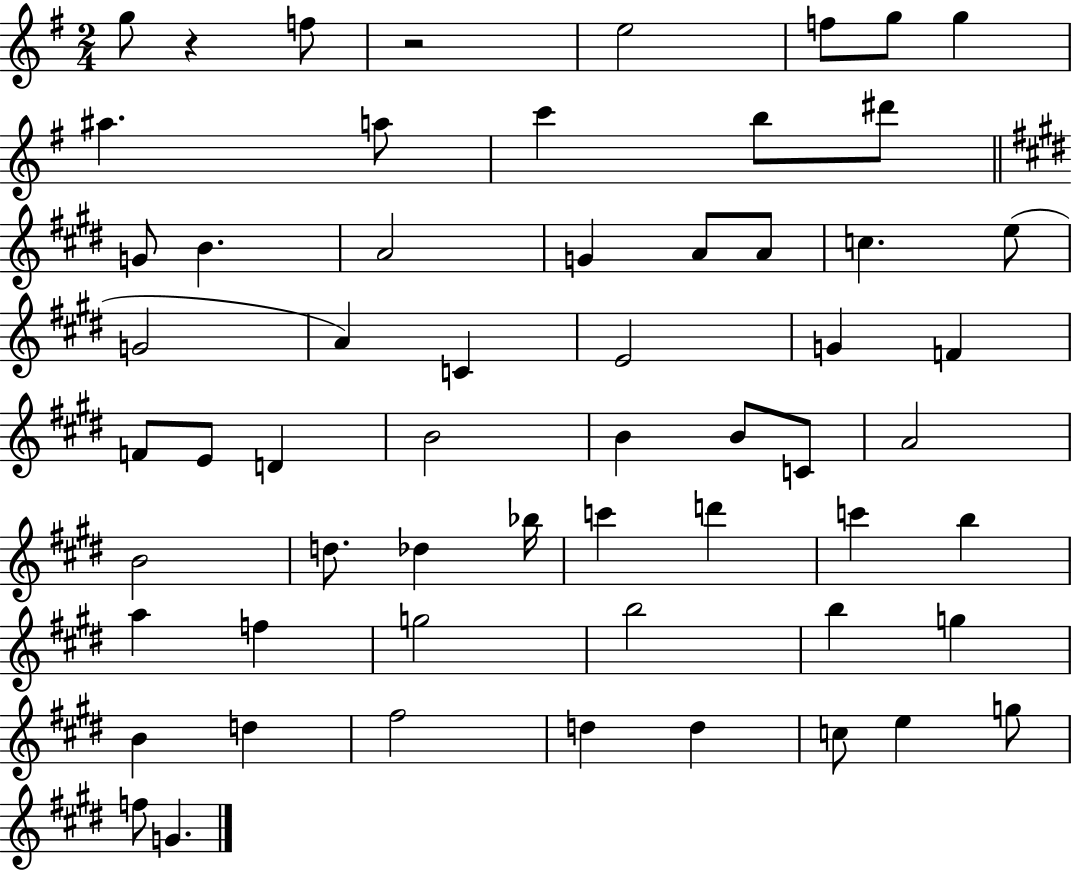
G5/e R/q F5/e R/h E5/h F5/e G5/e G5/q A#5/q. A5/e C6/q B5/e D#6/e G4/e B4/q. A4/h G4/q A4/e A4/e C5/q. E5/e G4/h A4/q C4/q E4/h G4/q F4/q F4/e E4/e D4/q B4/h B4/q B4/e C4/e A4/h B4/h D5/e. Db5/q Bb5/s C6/q D6/q C6/q B5/q A5/q F5/q G5/h B5/h B5/q G5/q B4/q D5/q F#5/h D5/q D5/q C5/e E5/q G5/e F5/e G4/q.